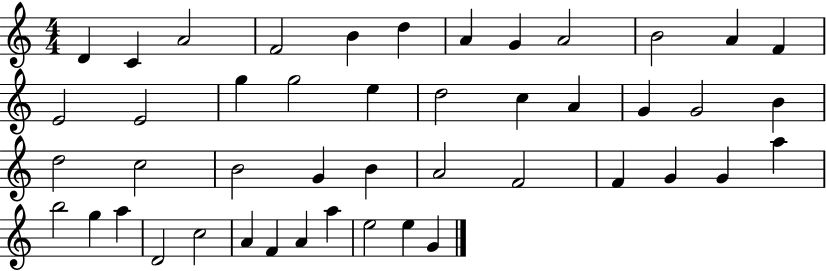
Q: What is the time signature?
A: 4/4